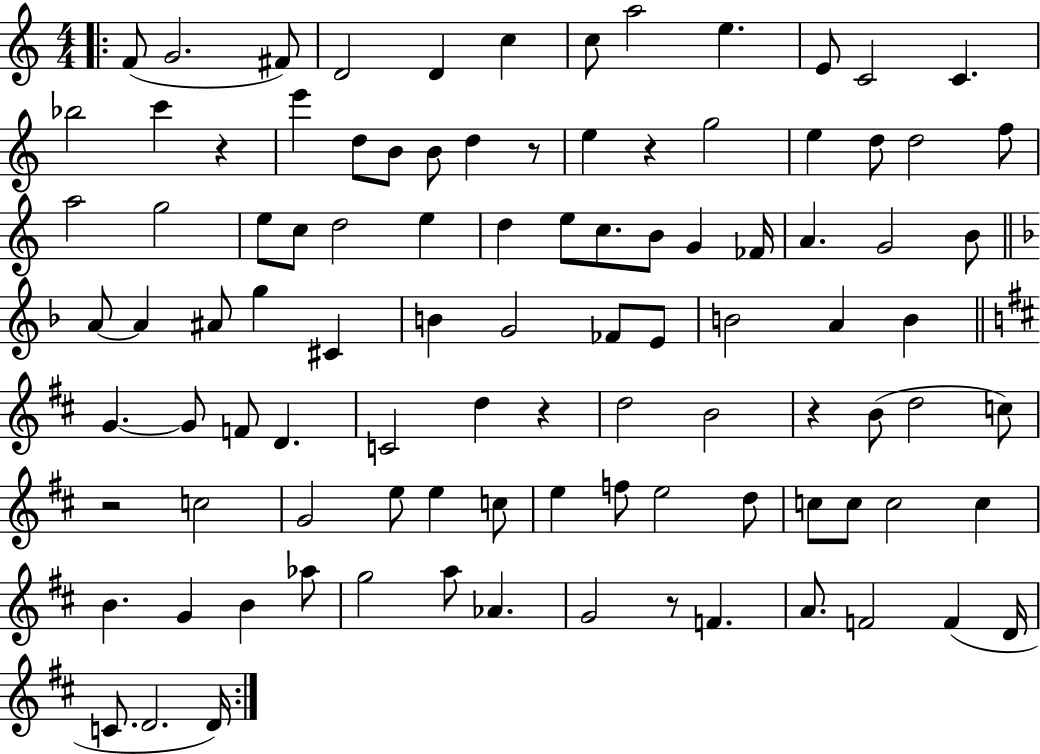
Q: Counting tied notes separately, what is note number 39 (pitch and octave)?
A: G4